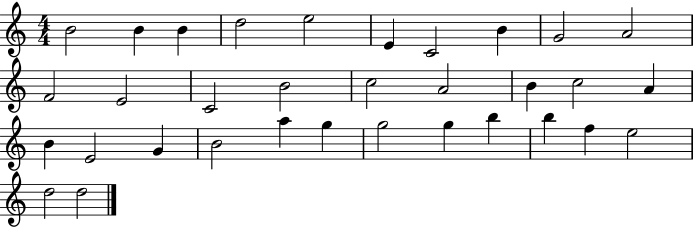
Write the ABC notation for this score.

X:1
T:
M:4/4
L:1/8
K:C
B4 B2 B2 | d4 e4 | E2 C4 B2 | G4 A4 |
F4 E4 | C4 B4 | c4 A4 | B2 c4 A2 |
B2 E4 G2 | B4 a2 g2 | g4 g2 b2 | b2 f2 e4 |
d4 d4 |]